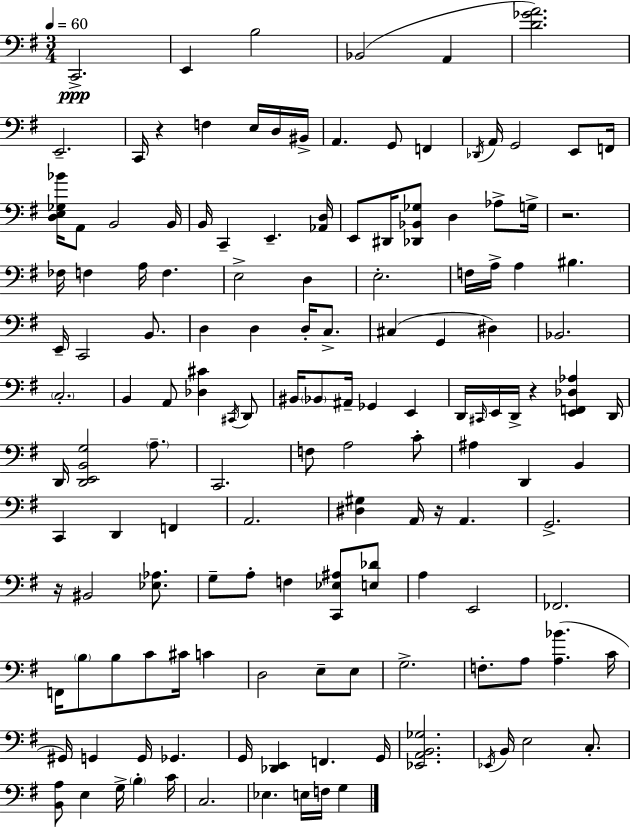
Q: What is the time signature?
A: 3/4